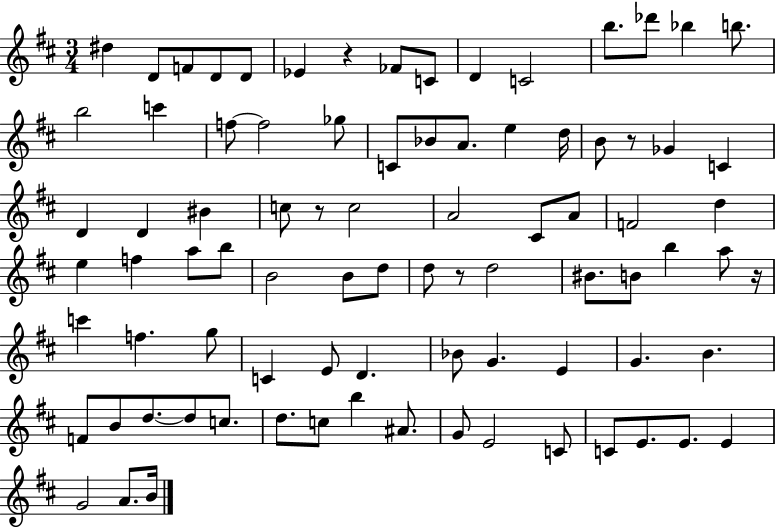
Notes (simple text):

D#5/q D4/e F4/e D4/e D4/e Eb4/q R/q Fb4/e C4/e D4/q C4/h B5/e. Db6/e Bb5/q B5/e. B5/h C6/q F5/e F5/h Gb5/e C4/e Bb4/e A4/e. E5/q D5/s B4/e R/e Gb4/q C4/q D4/q D4/q B#4/q C5/e R/e C5/h A4/h C#4/e A4/e F4/h D5/q E5/q F5/q A5/e B5/e B4/h B4/e D5/e D5/e R/e D5/h B#4/e. B4/e B5/q A5/e R/s C6/q F5/q. G5/e C4/q E4/e D4/q. Bb4/e G4/q. E4/q G4/q. B4/q. F4/e B4/e D5/e. D5/e C5/e. D5/e. C5/e B5/q A#4/e. G4/e E4/h C4/e C4/e E4/e. E4/e. E4/q G4/h A4/e. B4/s